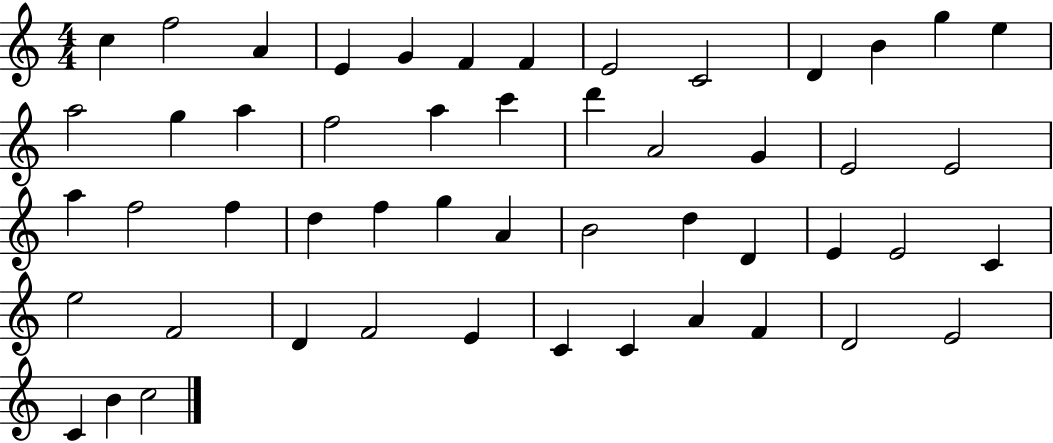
X:1
T:
M:4/4
L:1/8
K:C
c2 f4 A2 | E2 G2 F2 F2 | E4 C4 | D2 B2 g2 e2 |
a4 g2 a2 | f4 a2 c'2 | d'2 A4 G2 | E4 E4 |
a2 f4 f2 | d2 f2 g2 A2 | B4 d2 D2 | E2 E4 C2 |
e4 F4 | D2 F4 E2 | C2 C2 A2 F2 | D4 E4 |
C2 B2 c4 |]